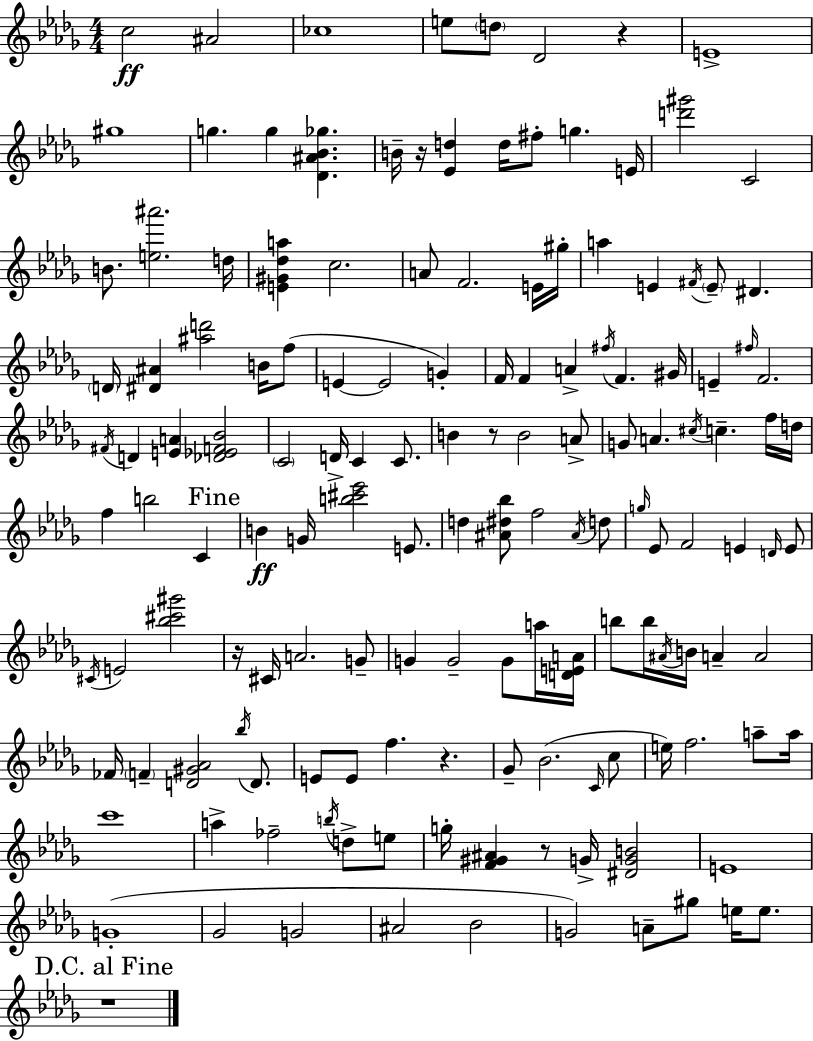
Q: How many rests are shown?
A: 7